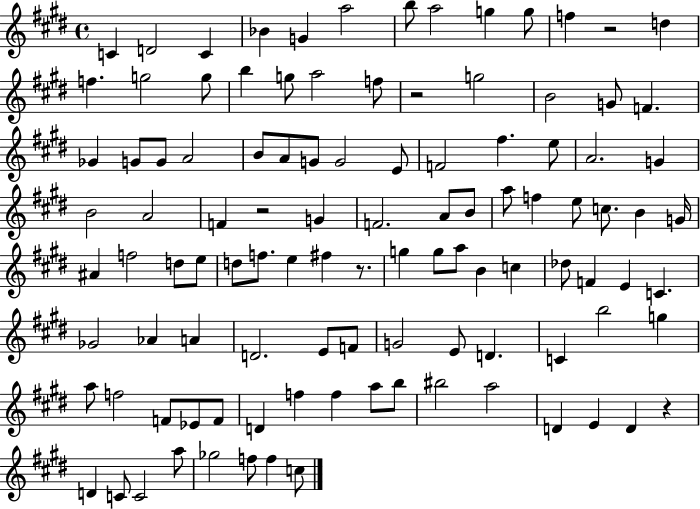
{
  \clef treble
  \time 4/4
  \defaultTimeSignature
  \key e \major
  c'4 d'2 c'4 | bes'4 g'4 a''2 | b''8 a''2 g''4 g''8 | f''4 r2 d''4 | \break f''4. g''2 g''8 | b''4 g''8 a''2 f''8 | r2 g''2 | b'2 g'8 f'4. | \break ges'4 g'8 g'8 a'2 | b'8 a'8 g'8 g'2 e'8 | f'2 fis''4. e''8 | a'2. g'4 | \break b'2 a'2 | f'4 r2 g'4 | f'2. a'8 b'8 | a''8 f''4 e''8 c''8. b'4 g'16 | \break ais'4 f''2 d''8 e''8 | d''8 f''8. e''4 fis''4 r8. | g''4 g''8 a''8 b'4 c''4 | des''8 f'4 e'4 c'4. | \break ges'2 aes'4 a'4 | d'2. e'8 f'8 | g'2 e'8 d'4. | c'4 b''2 g''4 | \break a''8 f''2 f'8 ees'8 f'8 | d'4 f''4 f''4 a''8 b''8 | bis''2 a''2 | d'4 e'4 d'4 r4 | \break d'4 c'8 c'2 a''8 | ges''2 f''8 f''4 c''8 | \bar "|."
}